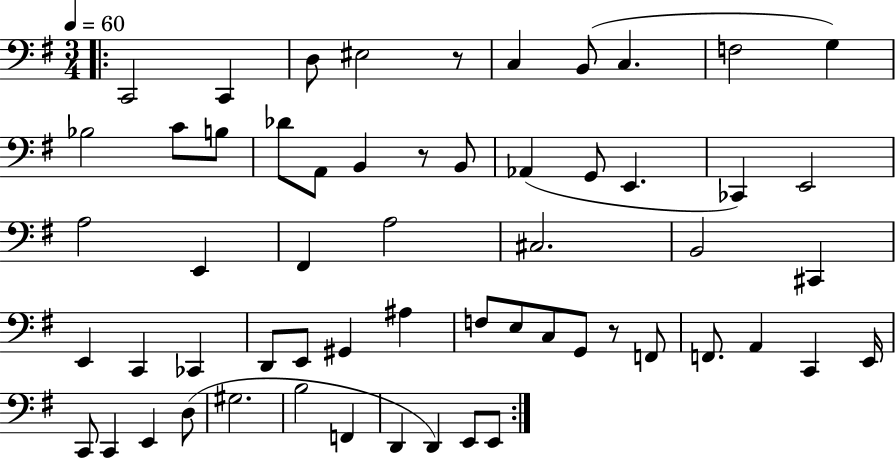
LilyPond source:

{
  \clef bass
  \numericTimeSignature
  \time 3/4
  \key g \major
  \tempo 4 = 60
  \repeat volta 2 { \bar ".|:" c,2 c,4 | d8 eis2 r8 | c4 b,8( c4. | f2 g4) | \break bes2 c'8 b8 | des'8 a,8 b,4 r8 b,8 | aes,4( g,8 e,4. | ces,4) e,2 | \break a2 e,4 | fis,4 a2 | cis2. | b,2 cis,4 | \break e,4 c,4 ces,4 | d,8 e,8 gis,4 ais4 | f8 e8 c8 g,8 r8 f,8 | f,8. a,4 c,4 e,16 | \break c,8 c,4 e,4 d8( | gis2. | b2 f,4 | d,4 d,4) e,8 e,8 | \break }
}